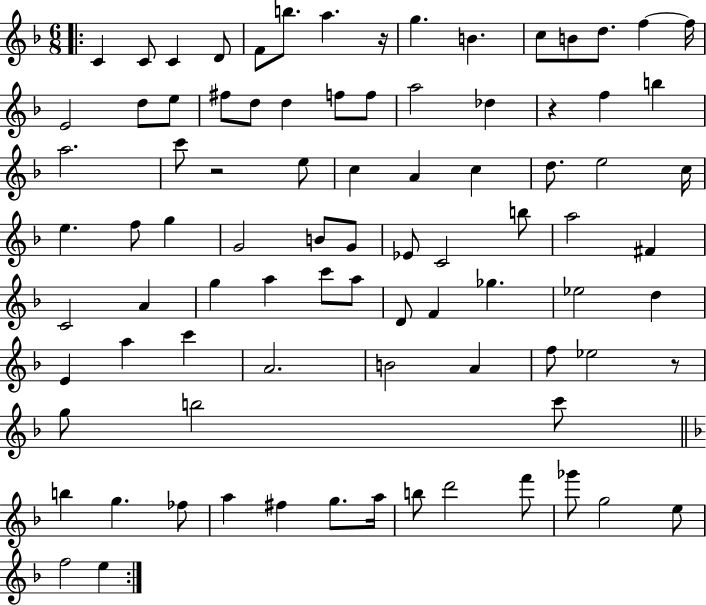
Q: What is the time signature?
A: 6/8